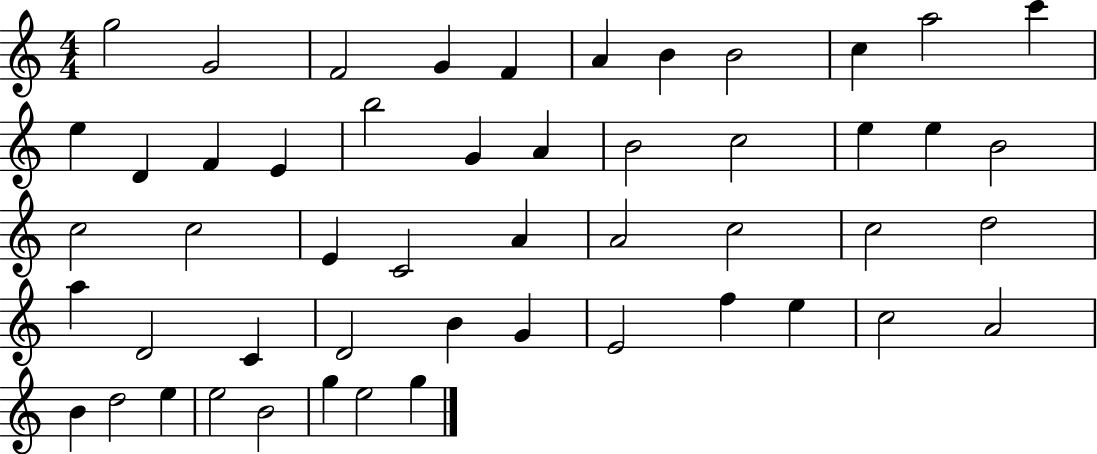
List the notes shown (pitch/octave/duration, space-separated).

G5/h G4/h F4/h G4/q F4/q A4/q B4/q B4/h C5/q A5/h C6/q E5/q D4/q F4/q E4/q B5/h G4/q A4/q B4/h C5/h E5/q E5/q B4/h C5/h C5/h E4/q C4/h A4/q A4/h C5/h C5/h D5/h A5/q D4/h C4/q D4/h B4/q G4/q E4/h F5/q E5/q C5/h A4/h B4/q D5/h E5/q E5/h B4/h G5/q E5/h G5/q